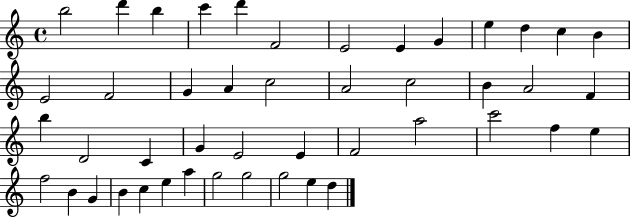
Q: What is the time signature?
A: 4/4